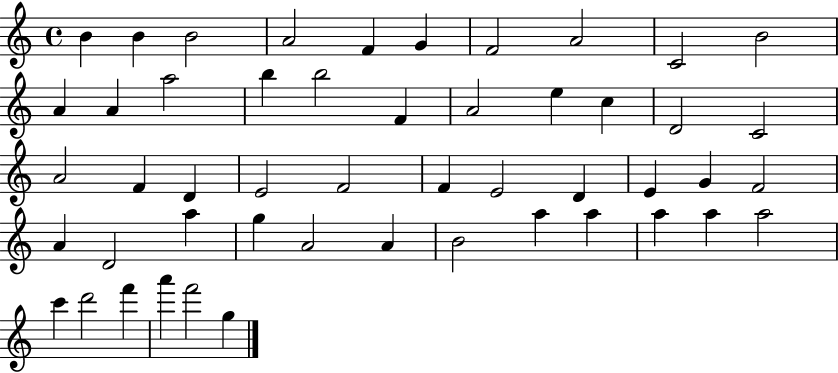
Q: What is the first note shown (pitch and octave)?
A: B4